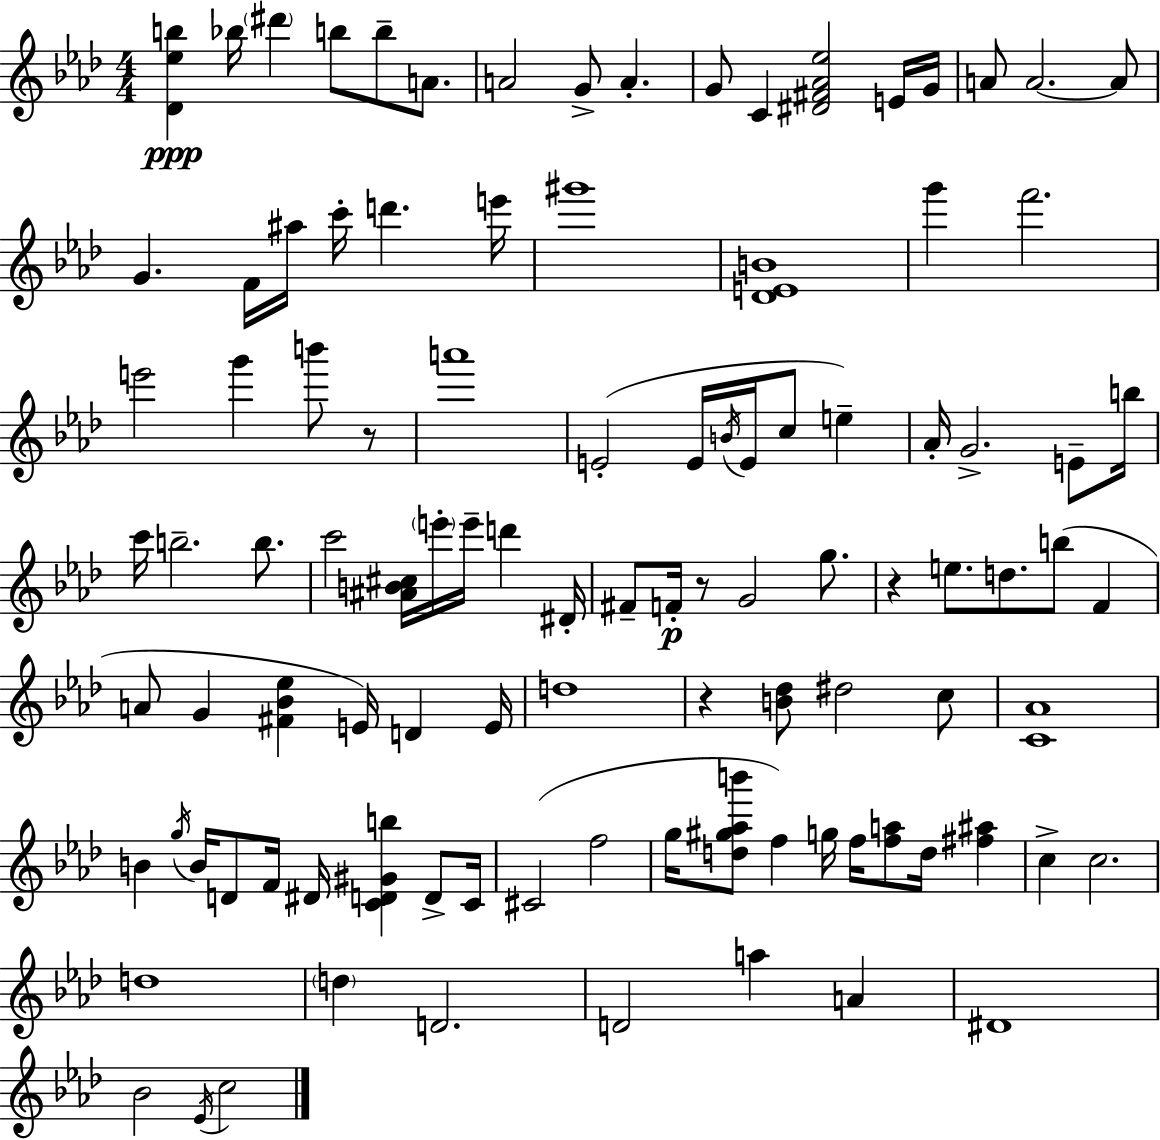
X:1
T:
M:4/4
L:1/8
K:Fm
!ppp![De=b]2 _b/2 ^d'2 =b !tenuto!=b =A3/2 | =A4 !accent!G .=A3 | G C2 [^D^FAe]4 =E/2 G/2 | =A =A6- =A |
G3 F/2 ^a/2 .c'/2 =d'3 =e'/2 | ^g'8 | [D=E=B]8 | g'2 f'6 |
=e'4 g'2 =b' z | =a'8 | (.=E4 =E/2 {/=B/2} =E/2 c !tenuto!=e2) | .A/2 !accent!G6 !tenuto!=E =b/2 |
c'/2 !tenuto!=b6 =b3/2 | c'4 [^A=B^c]/2 .=e'/2 !tenuto!=e'/2 =d'2 .^D/2 | !tenuto!^F !p!.=F/2 z G4 g3/2 | z2 =e3/2 =d3/2 (=b F2 |
=A G2 [^FBe]2 =E/2) =D2 =E/2 | =d8 | z2 [=Bd] ^d4 c | [CA]8 |
=B2 {/g/2} =B/2 =D F/2 ^D/2 [C=D^G=b]2 !accent!=D C/2 | (^C4 f4 | g/2 [=d^ga=b'] f2) =g/2 f/2 [f=a] =d/2 [^f^a]2 | !accent!c2 c6 |
=d8 | =d2 =D6 | =D4 =a2 =A2 | ^D8 |
B4 {/E/2} c4 |]